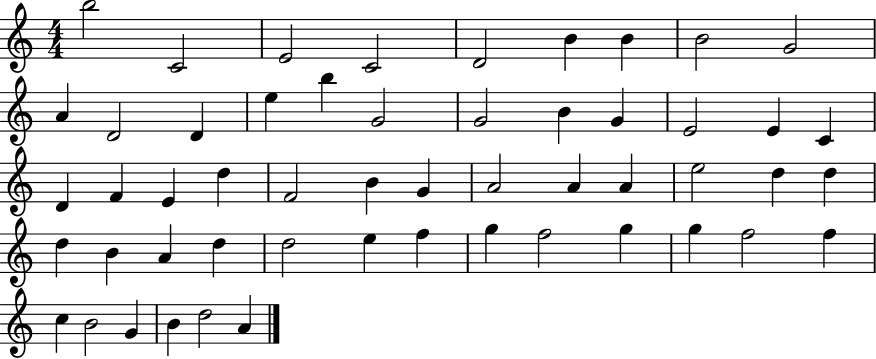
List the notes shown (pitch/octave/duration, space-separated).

B5/h C4/h E4/h C4/h D4/h B4/q B4/q B4/h G4/h A4/q D4/h D4/q E5/q B5/q G4/h G4/h B4/q G4/q E4/h E4/q C4/q D4/q F4/q E4/q D5/q F4/h B4/q G4/q A4/h A4/q A4/q E5/h D5/q D5/q D5/q B4/q A4/q D5/q D5/h E5/q F5/q G5/q F5/h G5/q G5/q F5/h F5/q C5/q B4/h G4/q B4/q D5/h A4/q